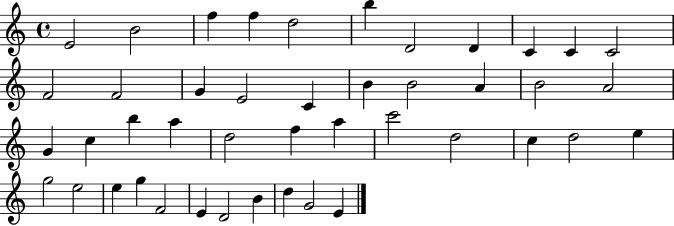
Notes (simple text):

E4/h B4/h F5/q F5/q D5/h B5/q D4/h D4/q C4/q C4/q C4/h F4/h F4/h G4/q E4/h C4/q B4/q B4/h A4/q B4/h A4/h G4/q C5/q B5/q A5/q D5/h F5/q A5/q C6/h D5/h C5/q D5/h E5/q G5/h E5/h E5/q G5/q F4/h E4/q D4/h B4/q D5/q G4/h E4/q